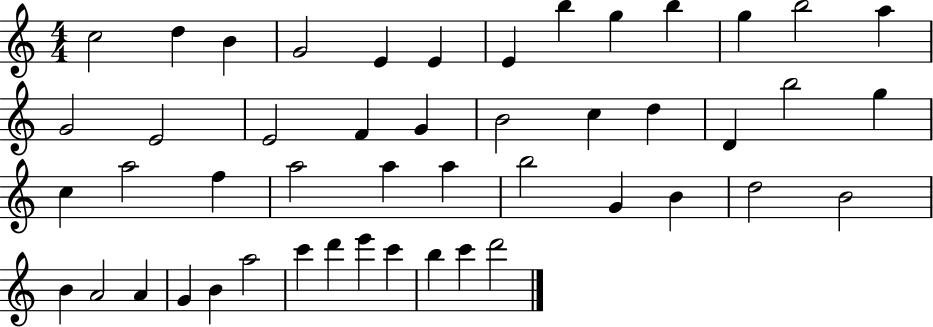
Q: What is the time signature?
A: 4/4